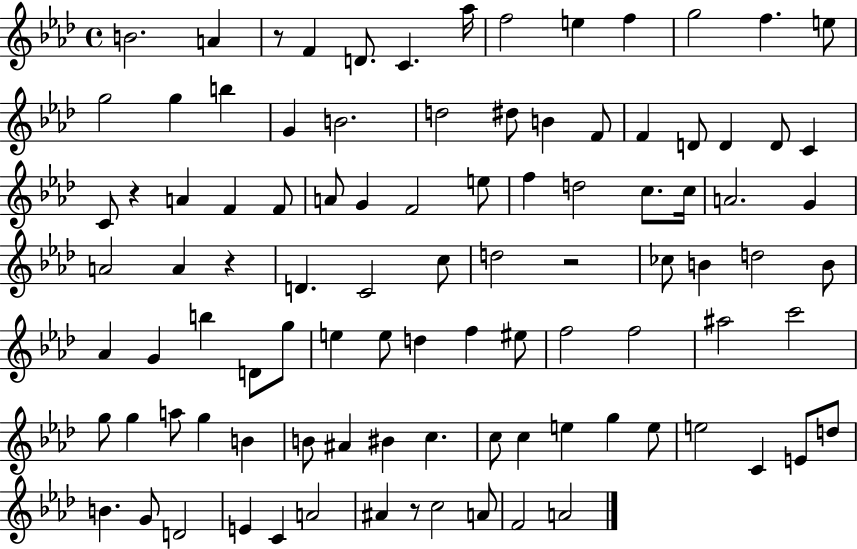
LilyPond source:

{
  \clef treble
  \time 4/4
  \defaultTimeSignature
  \key aes \major
  b'2. a'4 | r8 f'4 d'8. c'4. aes''16 | f''2 e''4 f''4 | g''2 f''4. e''8 | \break g''2 g''4 b''4 | g'4 b'2. | d''2 dis''8 b'4 f'8 | f'4 d'8 d'4 d'8 c'4 | \break c'8 r4 a'4 f'4 f'8 | a'8 g'4 f'2 e''8 | f''4 d''2 c''8. c''16 | a'2. g'4 | \break a'2 a'4 r4 | d'4. c'2 c''8 | d''2 r2 | ces''8 b'4 d''2 b'8 | \break aes'4 g'4 b''4 d'8 g''8 | e''4 e''8 d''4 f''4 eis''8 | f''2 f''2 | ais''2 c'''2 | \break g''8 g''4 a''8 g''4 b'4 | b'8 ais'4 bis'4 c''4. | c''8 c''4 e''4 g''4 e''8 | e''2 c'4 e'8 d''8 | \break b'4. g'8 d'2 | e'4 c'4 a'2 | ais'4 r8 c''2 a'8 | f'2 a'2 | \break \bar "|."
}